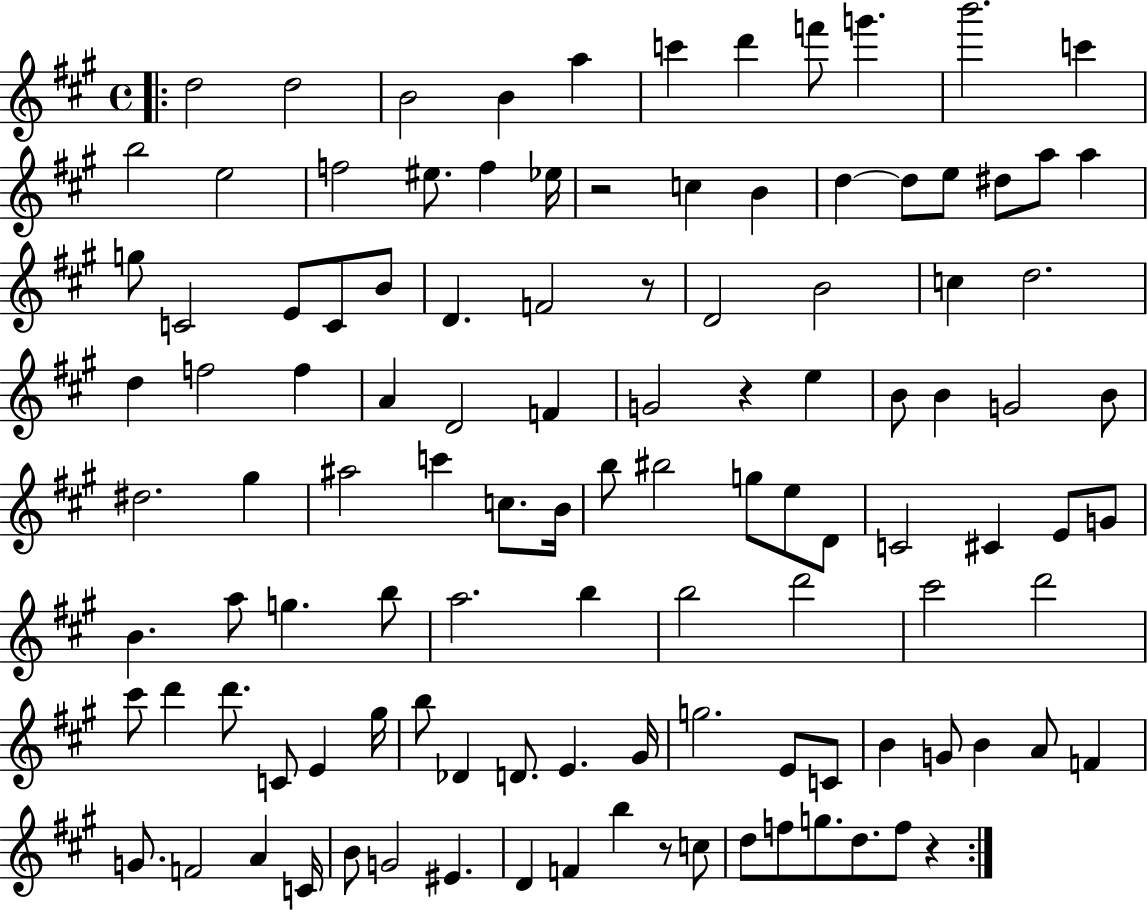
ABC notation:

X:1
T:
M:C
L:1/8
K:A
|: d4 d4 | B4 B2 a2 | =c'2 d'2 =f' =g'3 | b'6 =c'2 |
b4 e4 | =f4 ^e3/2 =f2 _e/2 | z4 =c2 B2 | d2- d e ^d a a2 |
=g =C4 E =C B | D3 =F4 z | D4 B4 | =c2 d6 |
d2 =f4 =f2 | A2 D4 =F2 | =G4 z2 e2 | B B2 =G4 B |
^d6 g2 | ^a4 =c'2 =c3/2 B/2 | b ^b4 =g e D | =C4 ^C2 E =G |
B3 a =g3 b | a6 b2 | b4 d'4 | c'4 d'4 |
c' d'2 d'3/2 =C E2 g/2 | b _D2 =D3/2 E3 G/2 | =g6 E =C | B2 =G B2 A =F2 |
=G3/2 =F4 A2 =C/2 | B =G4 ^E3 | D2 =F2 b2 z =c | d =f =g3/2 d3/2 =f z2 :|